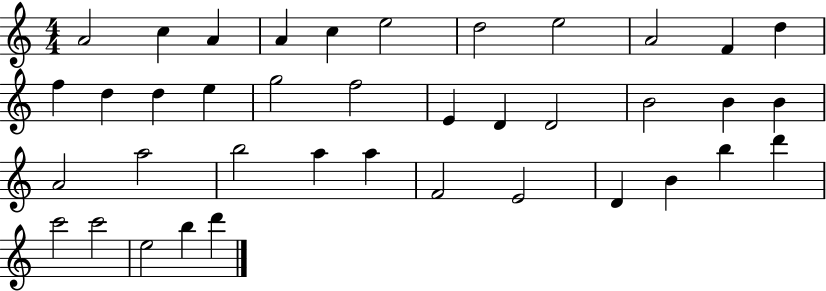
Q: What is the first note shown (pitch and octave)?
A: A4